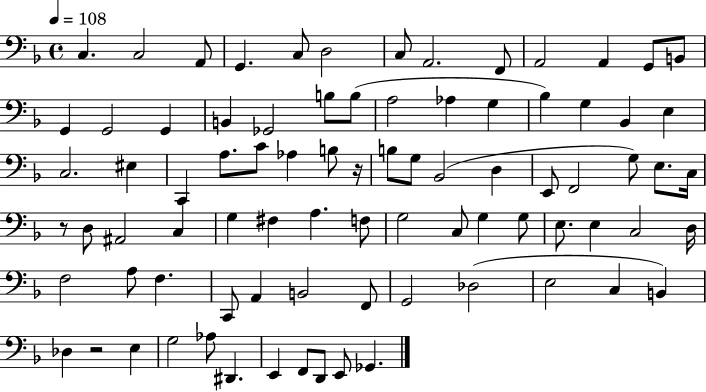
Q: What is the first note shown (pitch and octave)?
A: C3